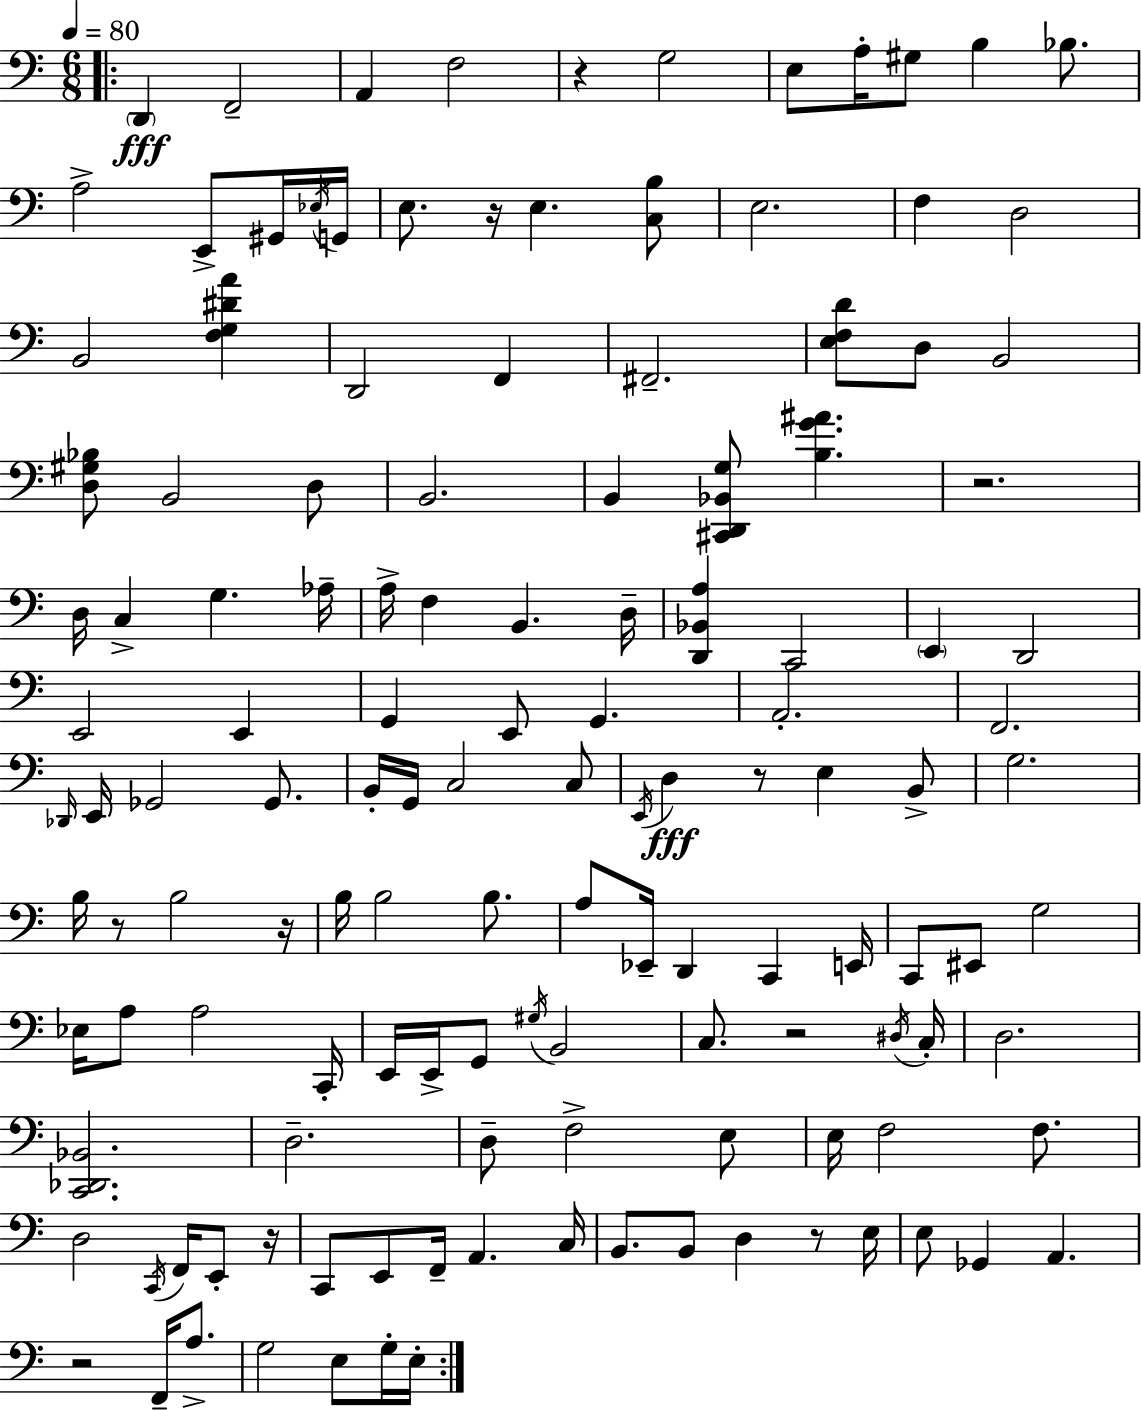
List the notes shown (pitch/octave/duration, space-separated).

D2/q F2/h A2/q F3/h R/q G3/h E3/e A3/s G#3/e B3/q Bb3/e. A3/h E2/e G#2/s {Eb3/s} G2/s E3/e. R/s E3/q. [C3,B3]/e E3/h. F3/q D3/h B2/h [F3,G3,D#4,A4]/q D2/h F2/q F#2/h. [E3,F3,D4]/e D3/e B2/h [D3,G#3,Bb3]/e B2/h D3/e B2/h. B2/q [C#2,D2,Bb2,G3]/e [B3,G4,A#4]/q. R/h. D3/s C3/q G3/q. Ab3/s A3/s F3/q B2/q. D3/s [D2,Bb2,A3]/q C2/h E2/q D2/h E2/h E2/q G2/q E2/e G2/q. A2/h. F2/h. {Db2/s} E2/s Gb2/h Gb2/e. B2/s G2/s C3/h C3/e {E2/s} D3/q R/e E3/q B2/e G3/h. B3/s R/e B3/h R/s B3/s B3/h B3/e. A3/e Eb2/s D2/q C2/q E2/s C2/e E#2/e G3/h Eb3/s A3/e A3/h C2/s E2/s E2/s G2/e {G#3/s} B2/h C3/e. R/h {D#3/s} C3/s D3/h. [C2,Db2,Bb2]/h. D3/h. D3/e F3/h E3/e E3/s F3/h F3/e. D3/h {C2/s} F2/s E2/e R/s C2/e E2/e F2/s A2/q. C3/s B2/e. B2/e D3/q R/e E3/s E3/e Gb2/q A2/q. R/h F2/s A3/e. G3/h E3/e G3/s E3/s